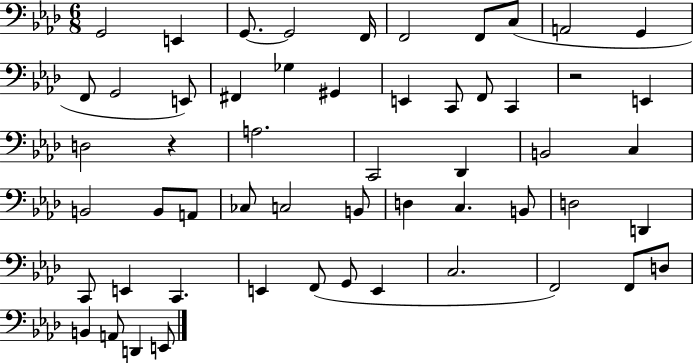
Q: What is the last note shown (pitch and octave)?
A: E2